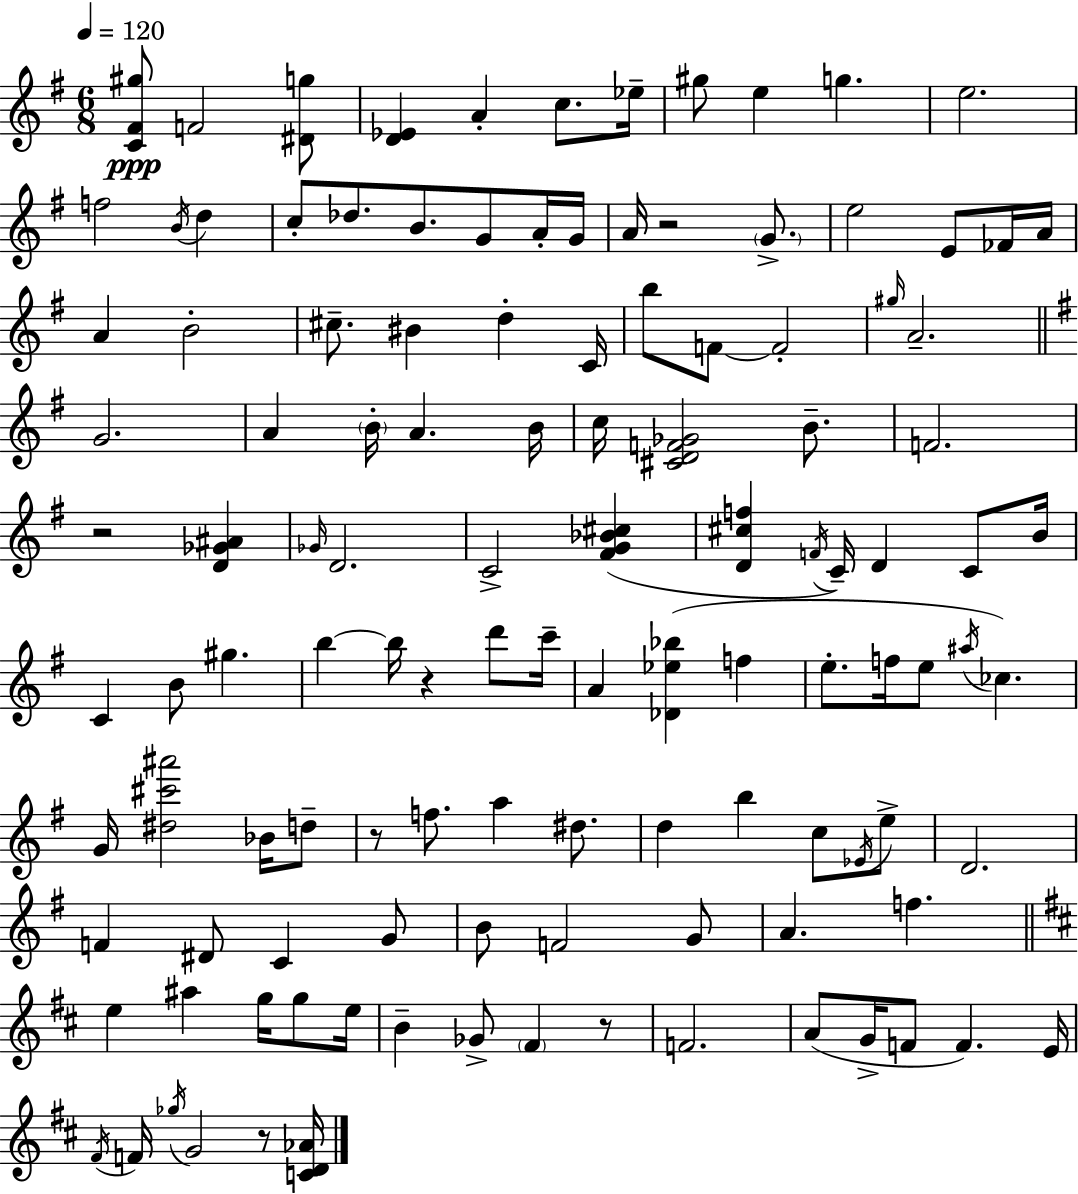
{
  \clef treble
  \numericTimeSignature
  \time 6/8
  \key g \major
  \tempo 4 = 120
  <c' fis' gis''>8\ppp f'2 <dis' g''>8 | <d' ees'>4 a'4-. c''8. ees''16-- | gis''8 e''4 g''4. | e''2. | \break f''2 \acciaccatura { b'16 } d''4 | c''8-. des''8. b'8. g'8 a'16-. g'16 | a'16 r2 \parenthesize g'8.-> | e''2 e'8 fes'16 a'16 | \break a'4 b'2-. | cis''8.-- bis'4 d''4-. c'16 | b''8 f'8~ f'2-. | \grace { gis''16 } a'2.-- | \break \bar "||" \break \key e \minor g'2. | a'4 \parenthesize b'16-. a'4. b'16 | c''16 <cis' d' f' ges'>2 b'8.-- | f'2. | \break r2 <d' ges' ais'>4 | \grace { ges'16 } d'2. | c'2-> <fis' g' bes' cis''>4( | <d' cis'' f''>4 \acciaccatura { f'16 }) c'16-- d'4 c'8 b'16 | \break c'4 b'8 gis''4. | b''4~ b''16 r4 d'''8 c'''16-- | a'4 <des' ees'' bes''>4( f''4 | e''8.-. f''16 e''8 \acciaccatura { ais''16 }) ces''4. | \break g'16 <dis'' cis''' ais'''>2 bes'16 d''8-- | r8 f''8. a''4 dis''8. | d''4 b''4 c''8 \acciaccatura { ees'16 } e''8-> | d'2. | \break f'4 dis'8 c'4 g'8 | b'8 f'2 g'8 | a'4. f''4. | \bar "||" \break \key b \minor e''4 ais''4 g''16 g''8 e''16 | b'4-- ges'8-> \parenthesize fis'4 r8 | f'2. | a'8( g'16-> f'8 f'4.) e'16 | \break \acciaccatura { fis'16 } f'16 \acciaccatura { ges''16 } g'2 r8 <c' d' aes'>16 | \bar "|."
}